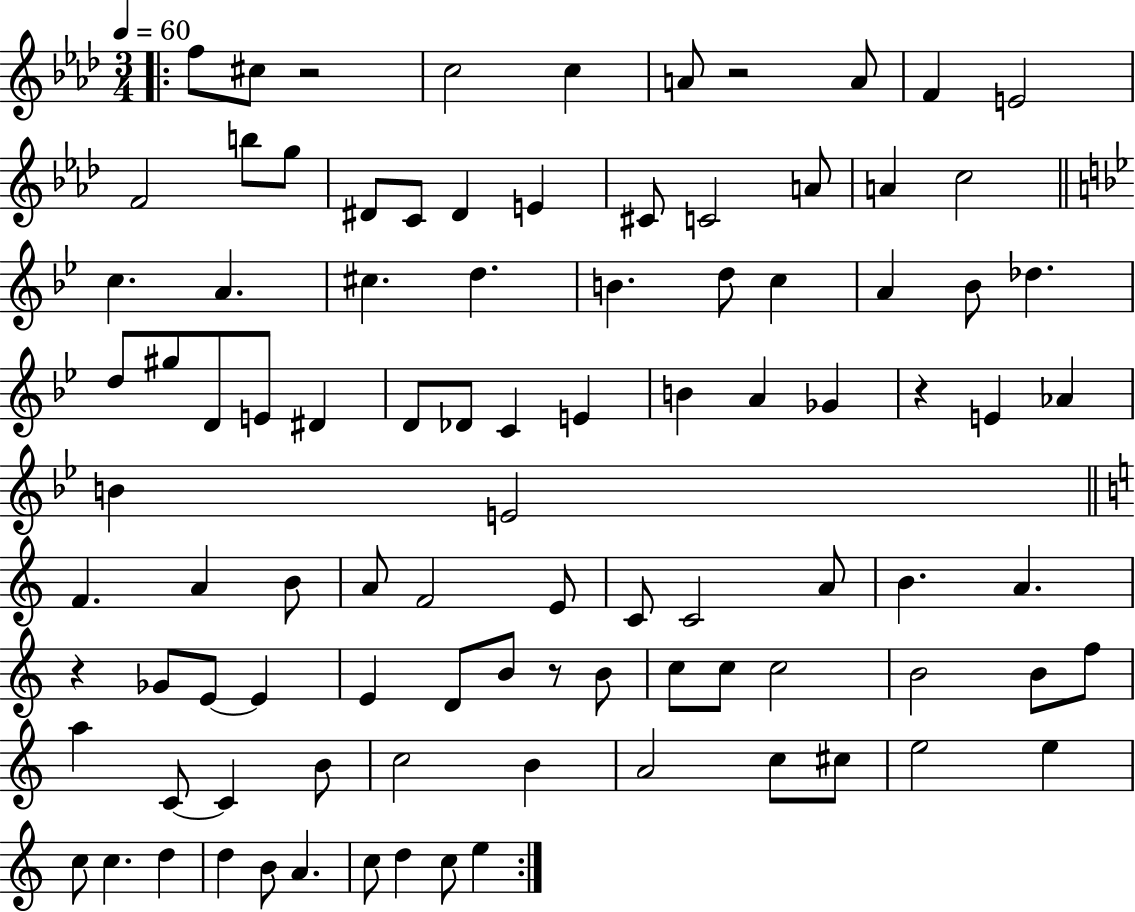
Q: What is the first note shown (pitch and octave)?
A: F5